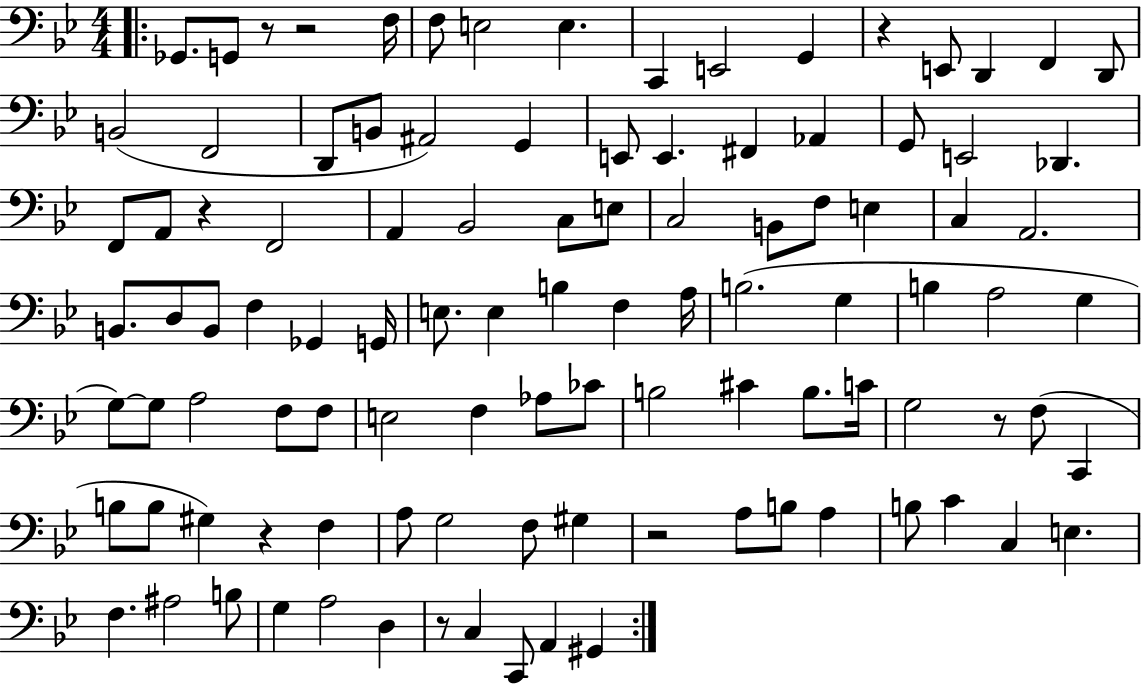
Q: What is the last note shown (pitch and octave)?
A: G#2